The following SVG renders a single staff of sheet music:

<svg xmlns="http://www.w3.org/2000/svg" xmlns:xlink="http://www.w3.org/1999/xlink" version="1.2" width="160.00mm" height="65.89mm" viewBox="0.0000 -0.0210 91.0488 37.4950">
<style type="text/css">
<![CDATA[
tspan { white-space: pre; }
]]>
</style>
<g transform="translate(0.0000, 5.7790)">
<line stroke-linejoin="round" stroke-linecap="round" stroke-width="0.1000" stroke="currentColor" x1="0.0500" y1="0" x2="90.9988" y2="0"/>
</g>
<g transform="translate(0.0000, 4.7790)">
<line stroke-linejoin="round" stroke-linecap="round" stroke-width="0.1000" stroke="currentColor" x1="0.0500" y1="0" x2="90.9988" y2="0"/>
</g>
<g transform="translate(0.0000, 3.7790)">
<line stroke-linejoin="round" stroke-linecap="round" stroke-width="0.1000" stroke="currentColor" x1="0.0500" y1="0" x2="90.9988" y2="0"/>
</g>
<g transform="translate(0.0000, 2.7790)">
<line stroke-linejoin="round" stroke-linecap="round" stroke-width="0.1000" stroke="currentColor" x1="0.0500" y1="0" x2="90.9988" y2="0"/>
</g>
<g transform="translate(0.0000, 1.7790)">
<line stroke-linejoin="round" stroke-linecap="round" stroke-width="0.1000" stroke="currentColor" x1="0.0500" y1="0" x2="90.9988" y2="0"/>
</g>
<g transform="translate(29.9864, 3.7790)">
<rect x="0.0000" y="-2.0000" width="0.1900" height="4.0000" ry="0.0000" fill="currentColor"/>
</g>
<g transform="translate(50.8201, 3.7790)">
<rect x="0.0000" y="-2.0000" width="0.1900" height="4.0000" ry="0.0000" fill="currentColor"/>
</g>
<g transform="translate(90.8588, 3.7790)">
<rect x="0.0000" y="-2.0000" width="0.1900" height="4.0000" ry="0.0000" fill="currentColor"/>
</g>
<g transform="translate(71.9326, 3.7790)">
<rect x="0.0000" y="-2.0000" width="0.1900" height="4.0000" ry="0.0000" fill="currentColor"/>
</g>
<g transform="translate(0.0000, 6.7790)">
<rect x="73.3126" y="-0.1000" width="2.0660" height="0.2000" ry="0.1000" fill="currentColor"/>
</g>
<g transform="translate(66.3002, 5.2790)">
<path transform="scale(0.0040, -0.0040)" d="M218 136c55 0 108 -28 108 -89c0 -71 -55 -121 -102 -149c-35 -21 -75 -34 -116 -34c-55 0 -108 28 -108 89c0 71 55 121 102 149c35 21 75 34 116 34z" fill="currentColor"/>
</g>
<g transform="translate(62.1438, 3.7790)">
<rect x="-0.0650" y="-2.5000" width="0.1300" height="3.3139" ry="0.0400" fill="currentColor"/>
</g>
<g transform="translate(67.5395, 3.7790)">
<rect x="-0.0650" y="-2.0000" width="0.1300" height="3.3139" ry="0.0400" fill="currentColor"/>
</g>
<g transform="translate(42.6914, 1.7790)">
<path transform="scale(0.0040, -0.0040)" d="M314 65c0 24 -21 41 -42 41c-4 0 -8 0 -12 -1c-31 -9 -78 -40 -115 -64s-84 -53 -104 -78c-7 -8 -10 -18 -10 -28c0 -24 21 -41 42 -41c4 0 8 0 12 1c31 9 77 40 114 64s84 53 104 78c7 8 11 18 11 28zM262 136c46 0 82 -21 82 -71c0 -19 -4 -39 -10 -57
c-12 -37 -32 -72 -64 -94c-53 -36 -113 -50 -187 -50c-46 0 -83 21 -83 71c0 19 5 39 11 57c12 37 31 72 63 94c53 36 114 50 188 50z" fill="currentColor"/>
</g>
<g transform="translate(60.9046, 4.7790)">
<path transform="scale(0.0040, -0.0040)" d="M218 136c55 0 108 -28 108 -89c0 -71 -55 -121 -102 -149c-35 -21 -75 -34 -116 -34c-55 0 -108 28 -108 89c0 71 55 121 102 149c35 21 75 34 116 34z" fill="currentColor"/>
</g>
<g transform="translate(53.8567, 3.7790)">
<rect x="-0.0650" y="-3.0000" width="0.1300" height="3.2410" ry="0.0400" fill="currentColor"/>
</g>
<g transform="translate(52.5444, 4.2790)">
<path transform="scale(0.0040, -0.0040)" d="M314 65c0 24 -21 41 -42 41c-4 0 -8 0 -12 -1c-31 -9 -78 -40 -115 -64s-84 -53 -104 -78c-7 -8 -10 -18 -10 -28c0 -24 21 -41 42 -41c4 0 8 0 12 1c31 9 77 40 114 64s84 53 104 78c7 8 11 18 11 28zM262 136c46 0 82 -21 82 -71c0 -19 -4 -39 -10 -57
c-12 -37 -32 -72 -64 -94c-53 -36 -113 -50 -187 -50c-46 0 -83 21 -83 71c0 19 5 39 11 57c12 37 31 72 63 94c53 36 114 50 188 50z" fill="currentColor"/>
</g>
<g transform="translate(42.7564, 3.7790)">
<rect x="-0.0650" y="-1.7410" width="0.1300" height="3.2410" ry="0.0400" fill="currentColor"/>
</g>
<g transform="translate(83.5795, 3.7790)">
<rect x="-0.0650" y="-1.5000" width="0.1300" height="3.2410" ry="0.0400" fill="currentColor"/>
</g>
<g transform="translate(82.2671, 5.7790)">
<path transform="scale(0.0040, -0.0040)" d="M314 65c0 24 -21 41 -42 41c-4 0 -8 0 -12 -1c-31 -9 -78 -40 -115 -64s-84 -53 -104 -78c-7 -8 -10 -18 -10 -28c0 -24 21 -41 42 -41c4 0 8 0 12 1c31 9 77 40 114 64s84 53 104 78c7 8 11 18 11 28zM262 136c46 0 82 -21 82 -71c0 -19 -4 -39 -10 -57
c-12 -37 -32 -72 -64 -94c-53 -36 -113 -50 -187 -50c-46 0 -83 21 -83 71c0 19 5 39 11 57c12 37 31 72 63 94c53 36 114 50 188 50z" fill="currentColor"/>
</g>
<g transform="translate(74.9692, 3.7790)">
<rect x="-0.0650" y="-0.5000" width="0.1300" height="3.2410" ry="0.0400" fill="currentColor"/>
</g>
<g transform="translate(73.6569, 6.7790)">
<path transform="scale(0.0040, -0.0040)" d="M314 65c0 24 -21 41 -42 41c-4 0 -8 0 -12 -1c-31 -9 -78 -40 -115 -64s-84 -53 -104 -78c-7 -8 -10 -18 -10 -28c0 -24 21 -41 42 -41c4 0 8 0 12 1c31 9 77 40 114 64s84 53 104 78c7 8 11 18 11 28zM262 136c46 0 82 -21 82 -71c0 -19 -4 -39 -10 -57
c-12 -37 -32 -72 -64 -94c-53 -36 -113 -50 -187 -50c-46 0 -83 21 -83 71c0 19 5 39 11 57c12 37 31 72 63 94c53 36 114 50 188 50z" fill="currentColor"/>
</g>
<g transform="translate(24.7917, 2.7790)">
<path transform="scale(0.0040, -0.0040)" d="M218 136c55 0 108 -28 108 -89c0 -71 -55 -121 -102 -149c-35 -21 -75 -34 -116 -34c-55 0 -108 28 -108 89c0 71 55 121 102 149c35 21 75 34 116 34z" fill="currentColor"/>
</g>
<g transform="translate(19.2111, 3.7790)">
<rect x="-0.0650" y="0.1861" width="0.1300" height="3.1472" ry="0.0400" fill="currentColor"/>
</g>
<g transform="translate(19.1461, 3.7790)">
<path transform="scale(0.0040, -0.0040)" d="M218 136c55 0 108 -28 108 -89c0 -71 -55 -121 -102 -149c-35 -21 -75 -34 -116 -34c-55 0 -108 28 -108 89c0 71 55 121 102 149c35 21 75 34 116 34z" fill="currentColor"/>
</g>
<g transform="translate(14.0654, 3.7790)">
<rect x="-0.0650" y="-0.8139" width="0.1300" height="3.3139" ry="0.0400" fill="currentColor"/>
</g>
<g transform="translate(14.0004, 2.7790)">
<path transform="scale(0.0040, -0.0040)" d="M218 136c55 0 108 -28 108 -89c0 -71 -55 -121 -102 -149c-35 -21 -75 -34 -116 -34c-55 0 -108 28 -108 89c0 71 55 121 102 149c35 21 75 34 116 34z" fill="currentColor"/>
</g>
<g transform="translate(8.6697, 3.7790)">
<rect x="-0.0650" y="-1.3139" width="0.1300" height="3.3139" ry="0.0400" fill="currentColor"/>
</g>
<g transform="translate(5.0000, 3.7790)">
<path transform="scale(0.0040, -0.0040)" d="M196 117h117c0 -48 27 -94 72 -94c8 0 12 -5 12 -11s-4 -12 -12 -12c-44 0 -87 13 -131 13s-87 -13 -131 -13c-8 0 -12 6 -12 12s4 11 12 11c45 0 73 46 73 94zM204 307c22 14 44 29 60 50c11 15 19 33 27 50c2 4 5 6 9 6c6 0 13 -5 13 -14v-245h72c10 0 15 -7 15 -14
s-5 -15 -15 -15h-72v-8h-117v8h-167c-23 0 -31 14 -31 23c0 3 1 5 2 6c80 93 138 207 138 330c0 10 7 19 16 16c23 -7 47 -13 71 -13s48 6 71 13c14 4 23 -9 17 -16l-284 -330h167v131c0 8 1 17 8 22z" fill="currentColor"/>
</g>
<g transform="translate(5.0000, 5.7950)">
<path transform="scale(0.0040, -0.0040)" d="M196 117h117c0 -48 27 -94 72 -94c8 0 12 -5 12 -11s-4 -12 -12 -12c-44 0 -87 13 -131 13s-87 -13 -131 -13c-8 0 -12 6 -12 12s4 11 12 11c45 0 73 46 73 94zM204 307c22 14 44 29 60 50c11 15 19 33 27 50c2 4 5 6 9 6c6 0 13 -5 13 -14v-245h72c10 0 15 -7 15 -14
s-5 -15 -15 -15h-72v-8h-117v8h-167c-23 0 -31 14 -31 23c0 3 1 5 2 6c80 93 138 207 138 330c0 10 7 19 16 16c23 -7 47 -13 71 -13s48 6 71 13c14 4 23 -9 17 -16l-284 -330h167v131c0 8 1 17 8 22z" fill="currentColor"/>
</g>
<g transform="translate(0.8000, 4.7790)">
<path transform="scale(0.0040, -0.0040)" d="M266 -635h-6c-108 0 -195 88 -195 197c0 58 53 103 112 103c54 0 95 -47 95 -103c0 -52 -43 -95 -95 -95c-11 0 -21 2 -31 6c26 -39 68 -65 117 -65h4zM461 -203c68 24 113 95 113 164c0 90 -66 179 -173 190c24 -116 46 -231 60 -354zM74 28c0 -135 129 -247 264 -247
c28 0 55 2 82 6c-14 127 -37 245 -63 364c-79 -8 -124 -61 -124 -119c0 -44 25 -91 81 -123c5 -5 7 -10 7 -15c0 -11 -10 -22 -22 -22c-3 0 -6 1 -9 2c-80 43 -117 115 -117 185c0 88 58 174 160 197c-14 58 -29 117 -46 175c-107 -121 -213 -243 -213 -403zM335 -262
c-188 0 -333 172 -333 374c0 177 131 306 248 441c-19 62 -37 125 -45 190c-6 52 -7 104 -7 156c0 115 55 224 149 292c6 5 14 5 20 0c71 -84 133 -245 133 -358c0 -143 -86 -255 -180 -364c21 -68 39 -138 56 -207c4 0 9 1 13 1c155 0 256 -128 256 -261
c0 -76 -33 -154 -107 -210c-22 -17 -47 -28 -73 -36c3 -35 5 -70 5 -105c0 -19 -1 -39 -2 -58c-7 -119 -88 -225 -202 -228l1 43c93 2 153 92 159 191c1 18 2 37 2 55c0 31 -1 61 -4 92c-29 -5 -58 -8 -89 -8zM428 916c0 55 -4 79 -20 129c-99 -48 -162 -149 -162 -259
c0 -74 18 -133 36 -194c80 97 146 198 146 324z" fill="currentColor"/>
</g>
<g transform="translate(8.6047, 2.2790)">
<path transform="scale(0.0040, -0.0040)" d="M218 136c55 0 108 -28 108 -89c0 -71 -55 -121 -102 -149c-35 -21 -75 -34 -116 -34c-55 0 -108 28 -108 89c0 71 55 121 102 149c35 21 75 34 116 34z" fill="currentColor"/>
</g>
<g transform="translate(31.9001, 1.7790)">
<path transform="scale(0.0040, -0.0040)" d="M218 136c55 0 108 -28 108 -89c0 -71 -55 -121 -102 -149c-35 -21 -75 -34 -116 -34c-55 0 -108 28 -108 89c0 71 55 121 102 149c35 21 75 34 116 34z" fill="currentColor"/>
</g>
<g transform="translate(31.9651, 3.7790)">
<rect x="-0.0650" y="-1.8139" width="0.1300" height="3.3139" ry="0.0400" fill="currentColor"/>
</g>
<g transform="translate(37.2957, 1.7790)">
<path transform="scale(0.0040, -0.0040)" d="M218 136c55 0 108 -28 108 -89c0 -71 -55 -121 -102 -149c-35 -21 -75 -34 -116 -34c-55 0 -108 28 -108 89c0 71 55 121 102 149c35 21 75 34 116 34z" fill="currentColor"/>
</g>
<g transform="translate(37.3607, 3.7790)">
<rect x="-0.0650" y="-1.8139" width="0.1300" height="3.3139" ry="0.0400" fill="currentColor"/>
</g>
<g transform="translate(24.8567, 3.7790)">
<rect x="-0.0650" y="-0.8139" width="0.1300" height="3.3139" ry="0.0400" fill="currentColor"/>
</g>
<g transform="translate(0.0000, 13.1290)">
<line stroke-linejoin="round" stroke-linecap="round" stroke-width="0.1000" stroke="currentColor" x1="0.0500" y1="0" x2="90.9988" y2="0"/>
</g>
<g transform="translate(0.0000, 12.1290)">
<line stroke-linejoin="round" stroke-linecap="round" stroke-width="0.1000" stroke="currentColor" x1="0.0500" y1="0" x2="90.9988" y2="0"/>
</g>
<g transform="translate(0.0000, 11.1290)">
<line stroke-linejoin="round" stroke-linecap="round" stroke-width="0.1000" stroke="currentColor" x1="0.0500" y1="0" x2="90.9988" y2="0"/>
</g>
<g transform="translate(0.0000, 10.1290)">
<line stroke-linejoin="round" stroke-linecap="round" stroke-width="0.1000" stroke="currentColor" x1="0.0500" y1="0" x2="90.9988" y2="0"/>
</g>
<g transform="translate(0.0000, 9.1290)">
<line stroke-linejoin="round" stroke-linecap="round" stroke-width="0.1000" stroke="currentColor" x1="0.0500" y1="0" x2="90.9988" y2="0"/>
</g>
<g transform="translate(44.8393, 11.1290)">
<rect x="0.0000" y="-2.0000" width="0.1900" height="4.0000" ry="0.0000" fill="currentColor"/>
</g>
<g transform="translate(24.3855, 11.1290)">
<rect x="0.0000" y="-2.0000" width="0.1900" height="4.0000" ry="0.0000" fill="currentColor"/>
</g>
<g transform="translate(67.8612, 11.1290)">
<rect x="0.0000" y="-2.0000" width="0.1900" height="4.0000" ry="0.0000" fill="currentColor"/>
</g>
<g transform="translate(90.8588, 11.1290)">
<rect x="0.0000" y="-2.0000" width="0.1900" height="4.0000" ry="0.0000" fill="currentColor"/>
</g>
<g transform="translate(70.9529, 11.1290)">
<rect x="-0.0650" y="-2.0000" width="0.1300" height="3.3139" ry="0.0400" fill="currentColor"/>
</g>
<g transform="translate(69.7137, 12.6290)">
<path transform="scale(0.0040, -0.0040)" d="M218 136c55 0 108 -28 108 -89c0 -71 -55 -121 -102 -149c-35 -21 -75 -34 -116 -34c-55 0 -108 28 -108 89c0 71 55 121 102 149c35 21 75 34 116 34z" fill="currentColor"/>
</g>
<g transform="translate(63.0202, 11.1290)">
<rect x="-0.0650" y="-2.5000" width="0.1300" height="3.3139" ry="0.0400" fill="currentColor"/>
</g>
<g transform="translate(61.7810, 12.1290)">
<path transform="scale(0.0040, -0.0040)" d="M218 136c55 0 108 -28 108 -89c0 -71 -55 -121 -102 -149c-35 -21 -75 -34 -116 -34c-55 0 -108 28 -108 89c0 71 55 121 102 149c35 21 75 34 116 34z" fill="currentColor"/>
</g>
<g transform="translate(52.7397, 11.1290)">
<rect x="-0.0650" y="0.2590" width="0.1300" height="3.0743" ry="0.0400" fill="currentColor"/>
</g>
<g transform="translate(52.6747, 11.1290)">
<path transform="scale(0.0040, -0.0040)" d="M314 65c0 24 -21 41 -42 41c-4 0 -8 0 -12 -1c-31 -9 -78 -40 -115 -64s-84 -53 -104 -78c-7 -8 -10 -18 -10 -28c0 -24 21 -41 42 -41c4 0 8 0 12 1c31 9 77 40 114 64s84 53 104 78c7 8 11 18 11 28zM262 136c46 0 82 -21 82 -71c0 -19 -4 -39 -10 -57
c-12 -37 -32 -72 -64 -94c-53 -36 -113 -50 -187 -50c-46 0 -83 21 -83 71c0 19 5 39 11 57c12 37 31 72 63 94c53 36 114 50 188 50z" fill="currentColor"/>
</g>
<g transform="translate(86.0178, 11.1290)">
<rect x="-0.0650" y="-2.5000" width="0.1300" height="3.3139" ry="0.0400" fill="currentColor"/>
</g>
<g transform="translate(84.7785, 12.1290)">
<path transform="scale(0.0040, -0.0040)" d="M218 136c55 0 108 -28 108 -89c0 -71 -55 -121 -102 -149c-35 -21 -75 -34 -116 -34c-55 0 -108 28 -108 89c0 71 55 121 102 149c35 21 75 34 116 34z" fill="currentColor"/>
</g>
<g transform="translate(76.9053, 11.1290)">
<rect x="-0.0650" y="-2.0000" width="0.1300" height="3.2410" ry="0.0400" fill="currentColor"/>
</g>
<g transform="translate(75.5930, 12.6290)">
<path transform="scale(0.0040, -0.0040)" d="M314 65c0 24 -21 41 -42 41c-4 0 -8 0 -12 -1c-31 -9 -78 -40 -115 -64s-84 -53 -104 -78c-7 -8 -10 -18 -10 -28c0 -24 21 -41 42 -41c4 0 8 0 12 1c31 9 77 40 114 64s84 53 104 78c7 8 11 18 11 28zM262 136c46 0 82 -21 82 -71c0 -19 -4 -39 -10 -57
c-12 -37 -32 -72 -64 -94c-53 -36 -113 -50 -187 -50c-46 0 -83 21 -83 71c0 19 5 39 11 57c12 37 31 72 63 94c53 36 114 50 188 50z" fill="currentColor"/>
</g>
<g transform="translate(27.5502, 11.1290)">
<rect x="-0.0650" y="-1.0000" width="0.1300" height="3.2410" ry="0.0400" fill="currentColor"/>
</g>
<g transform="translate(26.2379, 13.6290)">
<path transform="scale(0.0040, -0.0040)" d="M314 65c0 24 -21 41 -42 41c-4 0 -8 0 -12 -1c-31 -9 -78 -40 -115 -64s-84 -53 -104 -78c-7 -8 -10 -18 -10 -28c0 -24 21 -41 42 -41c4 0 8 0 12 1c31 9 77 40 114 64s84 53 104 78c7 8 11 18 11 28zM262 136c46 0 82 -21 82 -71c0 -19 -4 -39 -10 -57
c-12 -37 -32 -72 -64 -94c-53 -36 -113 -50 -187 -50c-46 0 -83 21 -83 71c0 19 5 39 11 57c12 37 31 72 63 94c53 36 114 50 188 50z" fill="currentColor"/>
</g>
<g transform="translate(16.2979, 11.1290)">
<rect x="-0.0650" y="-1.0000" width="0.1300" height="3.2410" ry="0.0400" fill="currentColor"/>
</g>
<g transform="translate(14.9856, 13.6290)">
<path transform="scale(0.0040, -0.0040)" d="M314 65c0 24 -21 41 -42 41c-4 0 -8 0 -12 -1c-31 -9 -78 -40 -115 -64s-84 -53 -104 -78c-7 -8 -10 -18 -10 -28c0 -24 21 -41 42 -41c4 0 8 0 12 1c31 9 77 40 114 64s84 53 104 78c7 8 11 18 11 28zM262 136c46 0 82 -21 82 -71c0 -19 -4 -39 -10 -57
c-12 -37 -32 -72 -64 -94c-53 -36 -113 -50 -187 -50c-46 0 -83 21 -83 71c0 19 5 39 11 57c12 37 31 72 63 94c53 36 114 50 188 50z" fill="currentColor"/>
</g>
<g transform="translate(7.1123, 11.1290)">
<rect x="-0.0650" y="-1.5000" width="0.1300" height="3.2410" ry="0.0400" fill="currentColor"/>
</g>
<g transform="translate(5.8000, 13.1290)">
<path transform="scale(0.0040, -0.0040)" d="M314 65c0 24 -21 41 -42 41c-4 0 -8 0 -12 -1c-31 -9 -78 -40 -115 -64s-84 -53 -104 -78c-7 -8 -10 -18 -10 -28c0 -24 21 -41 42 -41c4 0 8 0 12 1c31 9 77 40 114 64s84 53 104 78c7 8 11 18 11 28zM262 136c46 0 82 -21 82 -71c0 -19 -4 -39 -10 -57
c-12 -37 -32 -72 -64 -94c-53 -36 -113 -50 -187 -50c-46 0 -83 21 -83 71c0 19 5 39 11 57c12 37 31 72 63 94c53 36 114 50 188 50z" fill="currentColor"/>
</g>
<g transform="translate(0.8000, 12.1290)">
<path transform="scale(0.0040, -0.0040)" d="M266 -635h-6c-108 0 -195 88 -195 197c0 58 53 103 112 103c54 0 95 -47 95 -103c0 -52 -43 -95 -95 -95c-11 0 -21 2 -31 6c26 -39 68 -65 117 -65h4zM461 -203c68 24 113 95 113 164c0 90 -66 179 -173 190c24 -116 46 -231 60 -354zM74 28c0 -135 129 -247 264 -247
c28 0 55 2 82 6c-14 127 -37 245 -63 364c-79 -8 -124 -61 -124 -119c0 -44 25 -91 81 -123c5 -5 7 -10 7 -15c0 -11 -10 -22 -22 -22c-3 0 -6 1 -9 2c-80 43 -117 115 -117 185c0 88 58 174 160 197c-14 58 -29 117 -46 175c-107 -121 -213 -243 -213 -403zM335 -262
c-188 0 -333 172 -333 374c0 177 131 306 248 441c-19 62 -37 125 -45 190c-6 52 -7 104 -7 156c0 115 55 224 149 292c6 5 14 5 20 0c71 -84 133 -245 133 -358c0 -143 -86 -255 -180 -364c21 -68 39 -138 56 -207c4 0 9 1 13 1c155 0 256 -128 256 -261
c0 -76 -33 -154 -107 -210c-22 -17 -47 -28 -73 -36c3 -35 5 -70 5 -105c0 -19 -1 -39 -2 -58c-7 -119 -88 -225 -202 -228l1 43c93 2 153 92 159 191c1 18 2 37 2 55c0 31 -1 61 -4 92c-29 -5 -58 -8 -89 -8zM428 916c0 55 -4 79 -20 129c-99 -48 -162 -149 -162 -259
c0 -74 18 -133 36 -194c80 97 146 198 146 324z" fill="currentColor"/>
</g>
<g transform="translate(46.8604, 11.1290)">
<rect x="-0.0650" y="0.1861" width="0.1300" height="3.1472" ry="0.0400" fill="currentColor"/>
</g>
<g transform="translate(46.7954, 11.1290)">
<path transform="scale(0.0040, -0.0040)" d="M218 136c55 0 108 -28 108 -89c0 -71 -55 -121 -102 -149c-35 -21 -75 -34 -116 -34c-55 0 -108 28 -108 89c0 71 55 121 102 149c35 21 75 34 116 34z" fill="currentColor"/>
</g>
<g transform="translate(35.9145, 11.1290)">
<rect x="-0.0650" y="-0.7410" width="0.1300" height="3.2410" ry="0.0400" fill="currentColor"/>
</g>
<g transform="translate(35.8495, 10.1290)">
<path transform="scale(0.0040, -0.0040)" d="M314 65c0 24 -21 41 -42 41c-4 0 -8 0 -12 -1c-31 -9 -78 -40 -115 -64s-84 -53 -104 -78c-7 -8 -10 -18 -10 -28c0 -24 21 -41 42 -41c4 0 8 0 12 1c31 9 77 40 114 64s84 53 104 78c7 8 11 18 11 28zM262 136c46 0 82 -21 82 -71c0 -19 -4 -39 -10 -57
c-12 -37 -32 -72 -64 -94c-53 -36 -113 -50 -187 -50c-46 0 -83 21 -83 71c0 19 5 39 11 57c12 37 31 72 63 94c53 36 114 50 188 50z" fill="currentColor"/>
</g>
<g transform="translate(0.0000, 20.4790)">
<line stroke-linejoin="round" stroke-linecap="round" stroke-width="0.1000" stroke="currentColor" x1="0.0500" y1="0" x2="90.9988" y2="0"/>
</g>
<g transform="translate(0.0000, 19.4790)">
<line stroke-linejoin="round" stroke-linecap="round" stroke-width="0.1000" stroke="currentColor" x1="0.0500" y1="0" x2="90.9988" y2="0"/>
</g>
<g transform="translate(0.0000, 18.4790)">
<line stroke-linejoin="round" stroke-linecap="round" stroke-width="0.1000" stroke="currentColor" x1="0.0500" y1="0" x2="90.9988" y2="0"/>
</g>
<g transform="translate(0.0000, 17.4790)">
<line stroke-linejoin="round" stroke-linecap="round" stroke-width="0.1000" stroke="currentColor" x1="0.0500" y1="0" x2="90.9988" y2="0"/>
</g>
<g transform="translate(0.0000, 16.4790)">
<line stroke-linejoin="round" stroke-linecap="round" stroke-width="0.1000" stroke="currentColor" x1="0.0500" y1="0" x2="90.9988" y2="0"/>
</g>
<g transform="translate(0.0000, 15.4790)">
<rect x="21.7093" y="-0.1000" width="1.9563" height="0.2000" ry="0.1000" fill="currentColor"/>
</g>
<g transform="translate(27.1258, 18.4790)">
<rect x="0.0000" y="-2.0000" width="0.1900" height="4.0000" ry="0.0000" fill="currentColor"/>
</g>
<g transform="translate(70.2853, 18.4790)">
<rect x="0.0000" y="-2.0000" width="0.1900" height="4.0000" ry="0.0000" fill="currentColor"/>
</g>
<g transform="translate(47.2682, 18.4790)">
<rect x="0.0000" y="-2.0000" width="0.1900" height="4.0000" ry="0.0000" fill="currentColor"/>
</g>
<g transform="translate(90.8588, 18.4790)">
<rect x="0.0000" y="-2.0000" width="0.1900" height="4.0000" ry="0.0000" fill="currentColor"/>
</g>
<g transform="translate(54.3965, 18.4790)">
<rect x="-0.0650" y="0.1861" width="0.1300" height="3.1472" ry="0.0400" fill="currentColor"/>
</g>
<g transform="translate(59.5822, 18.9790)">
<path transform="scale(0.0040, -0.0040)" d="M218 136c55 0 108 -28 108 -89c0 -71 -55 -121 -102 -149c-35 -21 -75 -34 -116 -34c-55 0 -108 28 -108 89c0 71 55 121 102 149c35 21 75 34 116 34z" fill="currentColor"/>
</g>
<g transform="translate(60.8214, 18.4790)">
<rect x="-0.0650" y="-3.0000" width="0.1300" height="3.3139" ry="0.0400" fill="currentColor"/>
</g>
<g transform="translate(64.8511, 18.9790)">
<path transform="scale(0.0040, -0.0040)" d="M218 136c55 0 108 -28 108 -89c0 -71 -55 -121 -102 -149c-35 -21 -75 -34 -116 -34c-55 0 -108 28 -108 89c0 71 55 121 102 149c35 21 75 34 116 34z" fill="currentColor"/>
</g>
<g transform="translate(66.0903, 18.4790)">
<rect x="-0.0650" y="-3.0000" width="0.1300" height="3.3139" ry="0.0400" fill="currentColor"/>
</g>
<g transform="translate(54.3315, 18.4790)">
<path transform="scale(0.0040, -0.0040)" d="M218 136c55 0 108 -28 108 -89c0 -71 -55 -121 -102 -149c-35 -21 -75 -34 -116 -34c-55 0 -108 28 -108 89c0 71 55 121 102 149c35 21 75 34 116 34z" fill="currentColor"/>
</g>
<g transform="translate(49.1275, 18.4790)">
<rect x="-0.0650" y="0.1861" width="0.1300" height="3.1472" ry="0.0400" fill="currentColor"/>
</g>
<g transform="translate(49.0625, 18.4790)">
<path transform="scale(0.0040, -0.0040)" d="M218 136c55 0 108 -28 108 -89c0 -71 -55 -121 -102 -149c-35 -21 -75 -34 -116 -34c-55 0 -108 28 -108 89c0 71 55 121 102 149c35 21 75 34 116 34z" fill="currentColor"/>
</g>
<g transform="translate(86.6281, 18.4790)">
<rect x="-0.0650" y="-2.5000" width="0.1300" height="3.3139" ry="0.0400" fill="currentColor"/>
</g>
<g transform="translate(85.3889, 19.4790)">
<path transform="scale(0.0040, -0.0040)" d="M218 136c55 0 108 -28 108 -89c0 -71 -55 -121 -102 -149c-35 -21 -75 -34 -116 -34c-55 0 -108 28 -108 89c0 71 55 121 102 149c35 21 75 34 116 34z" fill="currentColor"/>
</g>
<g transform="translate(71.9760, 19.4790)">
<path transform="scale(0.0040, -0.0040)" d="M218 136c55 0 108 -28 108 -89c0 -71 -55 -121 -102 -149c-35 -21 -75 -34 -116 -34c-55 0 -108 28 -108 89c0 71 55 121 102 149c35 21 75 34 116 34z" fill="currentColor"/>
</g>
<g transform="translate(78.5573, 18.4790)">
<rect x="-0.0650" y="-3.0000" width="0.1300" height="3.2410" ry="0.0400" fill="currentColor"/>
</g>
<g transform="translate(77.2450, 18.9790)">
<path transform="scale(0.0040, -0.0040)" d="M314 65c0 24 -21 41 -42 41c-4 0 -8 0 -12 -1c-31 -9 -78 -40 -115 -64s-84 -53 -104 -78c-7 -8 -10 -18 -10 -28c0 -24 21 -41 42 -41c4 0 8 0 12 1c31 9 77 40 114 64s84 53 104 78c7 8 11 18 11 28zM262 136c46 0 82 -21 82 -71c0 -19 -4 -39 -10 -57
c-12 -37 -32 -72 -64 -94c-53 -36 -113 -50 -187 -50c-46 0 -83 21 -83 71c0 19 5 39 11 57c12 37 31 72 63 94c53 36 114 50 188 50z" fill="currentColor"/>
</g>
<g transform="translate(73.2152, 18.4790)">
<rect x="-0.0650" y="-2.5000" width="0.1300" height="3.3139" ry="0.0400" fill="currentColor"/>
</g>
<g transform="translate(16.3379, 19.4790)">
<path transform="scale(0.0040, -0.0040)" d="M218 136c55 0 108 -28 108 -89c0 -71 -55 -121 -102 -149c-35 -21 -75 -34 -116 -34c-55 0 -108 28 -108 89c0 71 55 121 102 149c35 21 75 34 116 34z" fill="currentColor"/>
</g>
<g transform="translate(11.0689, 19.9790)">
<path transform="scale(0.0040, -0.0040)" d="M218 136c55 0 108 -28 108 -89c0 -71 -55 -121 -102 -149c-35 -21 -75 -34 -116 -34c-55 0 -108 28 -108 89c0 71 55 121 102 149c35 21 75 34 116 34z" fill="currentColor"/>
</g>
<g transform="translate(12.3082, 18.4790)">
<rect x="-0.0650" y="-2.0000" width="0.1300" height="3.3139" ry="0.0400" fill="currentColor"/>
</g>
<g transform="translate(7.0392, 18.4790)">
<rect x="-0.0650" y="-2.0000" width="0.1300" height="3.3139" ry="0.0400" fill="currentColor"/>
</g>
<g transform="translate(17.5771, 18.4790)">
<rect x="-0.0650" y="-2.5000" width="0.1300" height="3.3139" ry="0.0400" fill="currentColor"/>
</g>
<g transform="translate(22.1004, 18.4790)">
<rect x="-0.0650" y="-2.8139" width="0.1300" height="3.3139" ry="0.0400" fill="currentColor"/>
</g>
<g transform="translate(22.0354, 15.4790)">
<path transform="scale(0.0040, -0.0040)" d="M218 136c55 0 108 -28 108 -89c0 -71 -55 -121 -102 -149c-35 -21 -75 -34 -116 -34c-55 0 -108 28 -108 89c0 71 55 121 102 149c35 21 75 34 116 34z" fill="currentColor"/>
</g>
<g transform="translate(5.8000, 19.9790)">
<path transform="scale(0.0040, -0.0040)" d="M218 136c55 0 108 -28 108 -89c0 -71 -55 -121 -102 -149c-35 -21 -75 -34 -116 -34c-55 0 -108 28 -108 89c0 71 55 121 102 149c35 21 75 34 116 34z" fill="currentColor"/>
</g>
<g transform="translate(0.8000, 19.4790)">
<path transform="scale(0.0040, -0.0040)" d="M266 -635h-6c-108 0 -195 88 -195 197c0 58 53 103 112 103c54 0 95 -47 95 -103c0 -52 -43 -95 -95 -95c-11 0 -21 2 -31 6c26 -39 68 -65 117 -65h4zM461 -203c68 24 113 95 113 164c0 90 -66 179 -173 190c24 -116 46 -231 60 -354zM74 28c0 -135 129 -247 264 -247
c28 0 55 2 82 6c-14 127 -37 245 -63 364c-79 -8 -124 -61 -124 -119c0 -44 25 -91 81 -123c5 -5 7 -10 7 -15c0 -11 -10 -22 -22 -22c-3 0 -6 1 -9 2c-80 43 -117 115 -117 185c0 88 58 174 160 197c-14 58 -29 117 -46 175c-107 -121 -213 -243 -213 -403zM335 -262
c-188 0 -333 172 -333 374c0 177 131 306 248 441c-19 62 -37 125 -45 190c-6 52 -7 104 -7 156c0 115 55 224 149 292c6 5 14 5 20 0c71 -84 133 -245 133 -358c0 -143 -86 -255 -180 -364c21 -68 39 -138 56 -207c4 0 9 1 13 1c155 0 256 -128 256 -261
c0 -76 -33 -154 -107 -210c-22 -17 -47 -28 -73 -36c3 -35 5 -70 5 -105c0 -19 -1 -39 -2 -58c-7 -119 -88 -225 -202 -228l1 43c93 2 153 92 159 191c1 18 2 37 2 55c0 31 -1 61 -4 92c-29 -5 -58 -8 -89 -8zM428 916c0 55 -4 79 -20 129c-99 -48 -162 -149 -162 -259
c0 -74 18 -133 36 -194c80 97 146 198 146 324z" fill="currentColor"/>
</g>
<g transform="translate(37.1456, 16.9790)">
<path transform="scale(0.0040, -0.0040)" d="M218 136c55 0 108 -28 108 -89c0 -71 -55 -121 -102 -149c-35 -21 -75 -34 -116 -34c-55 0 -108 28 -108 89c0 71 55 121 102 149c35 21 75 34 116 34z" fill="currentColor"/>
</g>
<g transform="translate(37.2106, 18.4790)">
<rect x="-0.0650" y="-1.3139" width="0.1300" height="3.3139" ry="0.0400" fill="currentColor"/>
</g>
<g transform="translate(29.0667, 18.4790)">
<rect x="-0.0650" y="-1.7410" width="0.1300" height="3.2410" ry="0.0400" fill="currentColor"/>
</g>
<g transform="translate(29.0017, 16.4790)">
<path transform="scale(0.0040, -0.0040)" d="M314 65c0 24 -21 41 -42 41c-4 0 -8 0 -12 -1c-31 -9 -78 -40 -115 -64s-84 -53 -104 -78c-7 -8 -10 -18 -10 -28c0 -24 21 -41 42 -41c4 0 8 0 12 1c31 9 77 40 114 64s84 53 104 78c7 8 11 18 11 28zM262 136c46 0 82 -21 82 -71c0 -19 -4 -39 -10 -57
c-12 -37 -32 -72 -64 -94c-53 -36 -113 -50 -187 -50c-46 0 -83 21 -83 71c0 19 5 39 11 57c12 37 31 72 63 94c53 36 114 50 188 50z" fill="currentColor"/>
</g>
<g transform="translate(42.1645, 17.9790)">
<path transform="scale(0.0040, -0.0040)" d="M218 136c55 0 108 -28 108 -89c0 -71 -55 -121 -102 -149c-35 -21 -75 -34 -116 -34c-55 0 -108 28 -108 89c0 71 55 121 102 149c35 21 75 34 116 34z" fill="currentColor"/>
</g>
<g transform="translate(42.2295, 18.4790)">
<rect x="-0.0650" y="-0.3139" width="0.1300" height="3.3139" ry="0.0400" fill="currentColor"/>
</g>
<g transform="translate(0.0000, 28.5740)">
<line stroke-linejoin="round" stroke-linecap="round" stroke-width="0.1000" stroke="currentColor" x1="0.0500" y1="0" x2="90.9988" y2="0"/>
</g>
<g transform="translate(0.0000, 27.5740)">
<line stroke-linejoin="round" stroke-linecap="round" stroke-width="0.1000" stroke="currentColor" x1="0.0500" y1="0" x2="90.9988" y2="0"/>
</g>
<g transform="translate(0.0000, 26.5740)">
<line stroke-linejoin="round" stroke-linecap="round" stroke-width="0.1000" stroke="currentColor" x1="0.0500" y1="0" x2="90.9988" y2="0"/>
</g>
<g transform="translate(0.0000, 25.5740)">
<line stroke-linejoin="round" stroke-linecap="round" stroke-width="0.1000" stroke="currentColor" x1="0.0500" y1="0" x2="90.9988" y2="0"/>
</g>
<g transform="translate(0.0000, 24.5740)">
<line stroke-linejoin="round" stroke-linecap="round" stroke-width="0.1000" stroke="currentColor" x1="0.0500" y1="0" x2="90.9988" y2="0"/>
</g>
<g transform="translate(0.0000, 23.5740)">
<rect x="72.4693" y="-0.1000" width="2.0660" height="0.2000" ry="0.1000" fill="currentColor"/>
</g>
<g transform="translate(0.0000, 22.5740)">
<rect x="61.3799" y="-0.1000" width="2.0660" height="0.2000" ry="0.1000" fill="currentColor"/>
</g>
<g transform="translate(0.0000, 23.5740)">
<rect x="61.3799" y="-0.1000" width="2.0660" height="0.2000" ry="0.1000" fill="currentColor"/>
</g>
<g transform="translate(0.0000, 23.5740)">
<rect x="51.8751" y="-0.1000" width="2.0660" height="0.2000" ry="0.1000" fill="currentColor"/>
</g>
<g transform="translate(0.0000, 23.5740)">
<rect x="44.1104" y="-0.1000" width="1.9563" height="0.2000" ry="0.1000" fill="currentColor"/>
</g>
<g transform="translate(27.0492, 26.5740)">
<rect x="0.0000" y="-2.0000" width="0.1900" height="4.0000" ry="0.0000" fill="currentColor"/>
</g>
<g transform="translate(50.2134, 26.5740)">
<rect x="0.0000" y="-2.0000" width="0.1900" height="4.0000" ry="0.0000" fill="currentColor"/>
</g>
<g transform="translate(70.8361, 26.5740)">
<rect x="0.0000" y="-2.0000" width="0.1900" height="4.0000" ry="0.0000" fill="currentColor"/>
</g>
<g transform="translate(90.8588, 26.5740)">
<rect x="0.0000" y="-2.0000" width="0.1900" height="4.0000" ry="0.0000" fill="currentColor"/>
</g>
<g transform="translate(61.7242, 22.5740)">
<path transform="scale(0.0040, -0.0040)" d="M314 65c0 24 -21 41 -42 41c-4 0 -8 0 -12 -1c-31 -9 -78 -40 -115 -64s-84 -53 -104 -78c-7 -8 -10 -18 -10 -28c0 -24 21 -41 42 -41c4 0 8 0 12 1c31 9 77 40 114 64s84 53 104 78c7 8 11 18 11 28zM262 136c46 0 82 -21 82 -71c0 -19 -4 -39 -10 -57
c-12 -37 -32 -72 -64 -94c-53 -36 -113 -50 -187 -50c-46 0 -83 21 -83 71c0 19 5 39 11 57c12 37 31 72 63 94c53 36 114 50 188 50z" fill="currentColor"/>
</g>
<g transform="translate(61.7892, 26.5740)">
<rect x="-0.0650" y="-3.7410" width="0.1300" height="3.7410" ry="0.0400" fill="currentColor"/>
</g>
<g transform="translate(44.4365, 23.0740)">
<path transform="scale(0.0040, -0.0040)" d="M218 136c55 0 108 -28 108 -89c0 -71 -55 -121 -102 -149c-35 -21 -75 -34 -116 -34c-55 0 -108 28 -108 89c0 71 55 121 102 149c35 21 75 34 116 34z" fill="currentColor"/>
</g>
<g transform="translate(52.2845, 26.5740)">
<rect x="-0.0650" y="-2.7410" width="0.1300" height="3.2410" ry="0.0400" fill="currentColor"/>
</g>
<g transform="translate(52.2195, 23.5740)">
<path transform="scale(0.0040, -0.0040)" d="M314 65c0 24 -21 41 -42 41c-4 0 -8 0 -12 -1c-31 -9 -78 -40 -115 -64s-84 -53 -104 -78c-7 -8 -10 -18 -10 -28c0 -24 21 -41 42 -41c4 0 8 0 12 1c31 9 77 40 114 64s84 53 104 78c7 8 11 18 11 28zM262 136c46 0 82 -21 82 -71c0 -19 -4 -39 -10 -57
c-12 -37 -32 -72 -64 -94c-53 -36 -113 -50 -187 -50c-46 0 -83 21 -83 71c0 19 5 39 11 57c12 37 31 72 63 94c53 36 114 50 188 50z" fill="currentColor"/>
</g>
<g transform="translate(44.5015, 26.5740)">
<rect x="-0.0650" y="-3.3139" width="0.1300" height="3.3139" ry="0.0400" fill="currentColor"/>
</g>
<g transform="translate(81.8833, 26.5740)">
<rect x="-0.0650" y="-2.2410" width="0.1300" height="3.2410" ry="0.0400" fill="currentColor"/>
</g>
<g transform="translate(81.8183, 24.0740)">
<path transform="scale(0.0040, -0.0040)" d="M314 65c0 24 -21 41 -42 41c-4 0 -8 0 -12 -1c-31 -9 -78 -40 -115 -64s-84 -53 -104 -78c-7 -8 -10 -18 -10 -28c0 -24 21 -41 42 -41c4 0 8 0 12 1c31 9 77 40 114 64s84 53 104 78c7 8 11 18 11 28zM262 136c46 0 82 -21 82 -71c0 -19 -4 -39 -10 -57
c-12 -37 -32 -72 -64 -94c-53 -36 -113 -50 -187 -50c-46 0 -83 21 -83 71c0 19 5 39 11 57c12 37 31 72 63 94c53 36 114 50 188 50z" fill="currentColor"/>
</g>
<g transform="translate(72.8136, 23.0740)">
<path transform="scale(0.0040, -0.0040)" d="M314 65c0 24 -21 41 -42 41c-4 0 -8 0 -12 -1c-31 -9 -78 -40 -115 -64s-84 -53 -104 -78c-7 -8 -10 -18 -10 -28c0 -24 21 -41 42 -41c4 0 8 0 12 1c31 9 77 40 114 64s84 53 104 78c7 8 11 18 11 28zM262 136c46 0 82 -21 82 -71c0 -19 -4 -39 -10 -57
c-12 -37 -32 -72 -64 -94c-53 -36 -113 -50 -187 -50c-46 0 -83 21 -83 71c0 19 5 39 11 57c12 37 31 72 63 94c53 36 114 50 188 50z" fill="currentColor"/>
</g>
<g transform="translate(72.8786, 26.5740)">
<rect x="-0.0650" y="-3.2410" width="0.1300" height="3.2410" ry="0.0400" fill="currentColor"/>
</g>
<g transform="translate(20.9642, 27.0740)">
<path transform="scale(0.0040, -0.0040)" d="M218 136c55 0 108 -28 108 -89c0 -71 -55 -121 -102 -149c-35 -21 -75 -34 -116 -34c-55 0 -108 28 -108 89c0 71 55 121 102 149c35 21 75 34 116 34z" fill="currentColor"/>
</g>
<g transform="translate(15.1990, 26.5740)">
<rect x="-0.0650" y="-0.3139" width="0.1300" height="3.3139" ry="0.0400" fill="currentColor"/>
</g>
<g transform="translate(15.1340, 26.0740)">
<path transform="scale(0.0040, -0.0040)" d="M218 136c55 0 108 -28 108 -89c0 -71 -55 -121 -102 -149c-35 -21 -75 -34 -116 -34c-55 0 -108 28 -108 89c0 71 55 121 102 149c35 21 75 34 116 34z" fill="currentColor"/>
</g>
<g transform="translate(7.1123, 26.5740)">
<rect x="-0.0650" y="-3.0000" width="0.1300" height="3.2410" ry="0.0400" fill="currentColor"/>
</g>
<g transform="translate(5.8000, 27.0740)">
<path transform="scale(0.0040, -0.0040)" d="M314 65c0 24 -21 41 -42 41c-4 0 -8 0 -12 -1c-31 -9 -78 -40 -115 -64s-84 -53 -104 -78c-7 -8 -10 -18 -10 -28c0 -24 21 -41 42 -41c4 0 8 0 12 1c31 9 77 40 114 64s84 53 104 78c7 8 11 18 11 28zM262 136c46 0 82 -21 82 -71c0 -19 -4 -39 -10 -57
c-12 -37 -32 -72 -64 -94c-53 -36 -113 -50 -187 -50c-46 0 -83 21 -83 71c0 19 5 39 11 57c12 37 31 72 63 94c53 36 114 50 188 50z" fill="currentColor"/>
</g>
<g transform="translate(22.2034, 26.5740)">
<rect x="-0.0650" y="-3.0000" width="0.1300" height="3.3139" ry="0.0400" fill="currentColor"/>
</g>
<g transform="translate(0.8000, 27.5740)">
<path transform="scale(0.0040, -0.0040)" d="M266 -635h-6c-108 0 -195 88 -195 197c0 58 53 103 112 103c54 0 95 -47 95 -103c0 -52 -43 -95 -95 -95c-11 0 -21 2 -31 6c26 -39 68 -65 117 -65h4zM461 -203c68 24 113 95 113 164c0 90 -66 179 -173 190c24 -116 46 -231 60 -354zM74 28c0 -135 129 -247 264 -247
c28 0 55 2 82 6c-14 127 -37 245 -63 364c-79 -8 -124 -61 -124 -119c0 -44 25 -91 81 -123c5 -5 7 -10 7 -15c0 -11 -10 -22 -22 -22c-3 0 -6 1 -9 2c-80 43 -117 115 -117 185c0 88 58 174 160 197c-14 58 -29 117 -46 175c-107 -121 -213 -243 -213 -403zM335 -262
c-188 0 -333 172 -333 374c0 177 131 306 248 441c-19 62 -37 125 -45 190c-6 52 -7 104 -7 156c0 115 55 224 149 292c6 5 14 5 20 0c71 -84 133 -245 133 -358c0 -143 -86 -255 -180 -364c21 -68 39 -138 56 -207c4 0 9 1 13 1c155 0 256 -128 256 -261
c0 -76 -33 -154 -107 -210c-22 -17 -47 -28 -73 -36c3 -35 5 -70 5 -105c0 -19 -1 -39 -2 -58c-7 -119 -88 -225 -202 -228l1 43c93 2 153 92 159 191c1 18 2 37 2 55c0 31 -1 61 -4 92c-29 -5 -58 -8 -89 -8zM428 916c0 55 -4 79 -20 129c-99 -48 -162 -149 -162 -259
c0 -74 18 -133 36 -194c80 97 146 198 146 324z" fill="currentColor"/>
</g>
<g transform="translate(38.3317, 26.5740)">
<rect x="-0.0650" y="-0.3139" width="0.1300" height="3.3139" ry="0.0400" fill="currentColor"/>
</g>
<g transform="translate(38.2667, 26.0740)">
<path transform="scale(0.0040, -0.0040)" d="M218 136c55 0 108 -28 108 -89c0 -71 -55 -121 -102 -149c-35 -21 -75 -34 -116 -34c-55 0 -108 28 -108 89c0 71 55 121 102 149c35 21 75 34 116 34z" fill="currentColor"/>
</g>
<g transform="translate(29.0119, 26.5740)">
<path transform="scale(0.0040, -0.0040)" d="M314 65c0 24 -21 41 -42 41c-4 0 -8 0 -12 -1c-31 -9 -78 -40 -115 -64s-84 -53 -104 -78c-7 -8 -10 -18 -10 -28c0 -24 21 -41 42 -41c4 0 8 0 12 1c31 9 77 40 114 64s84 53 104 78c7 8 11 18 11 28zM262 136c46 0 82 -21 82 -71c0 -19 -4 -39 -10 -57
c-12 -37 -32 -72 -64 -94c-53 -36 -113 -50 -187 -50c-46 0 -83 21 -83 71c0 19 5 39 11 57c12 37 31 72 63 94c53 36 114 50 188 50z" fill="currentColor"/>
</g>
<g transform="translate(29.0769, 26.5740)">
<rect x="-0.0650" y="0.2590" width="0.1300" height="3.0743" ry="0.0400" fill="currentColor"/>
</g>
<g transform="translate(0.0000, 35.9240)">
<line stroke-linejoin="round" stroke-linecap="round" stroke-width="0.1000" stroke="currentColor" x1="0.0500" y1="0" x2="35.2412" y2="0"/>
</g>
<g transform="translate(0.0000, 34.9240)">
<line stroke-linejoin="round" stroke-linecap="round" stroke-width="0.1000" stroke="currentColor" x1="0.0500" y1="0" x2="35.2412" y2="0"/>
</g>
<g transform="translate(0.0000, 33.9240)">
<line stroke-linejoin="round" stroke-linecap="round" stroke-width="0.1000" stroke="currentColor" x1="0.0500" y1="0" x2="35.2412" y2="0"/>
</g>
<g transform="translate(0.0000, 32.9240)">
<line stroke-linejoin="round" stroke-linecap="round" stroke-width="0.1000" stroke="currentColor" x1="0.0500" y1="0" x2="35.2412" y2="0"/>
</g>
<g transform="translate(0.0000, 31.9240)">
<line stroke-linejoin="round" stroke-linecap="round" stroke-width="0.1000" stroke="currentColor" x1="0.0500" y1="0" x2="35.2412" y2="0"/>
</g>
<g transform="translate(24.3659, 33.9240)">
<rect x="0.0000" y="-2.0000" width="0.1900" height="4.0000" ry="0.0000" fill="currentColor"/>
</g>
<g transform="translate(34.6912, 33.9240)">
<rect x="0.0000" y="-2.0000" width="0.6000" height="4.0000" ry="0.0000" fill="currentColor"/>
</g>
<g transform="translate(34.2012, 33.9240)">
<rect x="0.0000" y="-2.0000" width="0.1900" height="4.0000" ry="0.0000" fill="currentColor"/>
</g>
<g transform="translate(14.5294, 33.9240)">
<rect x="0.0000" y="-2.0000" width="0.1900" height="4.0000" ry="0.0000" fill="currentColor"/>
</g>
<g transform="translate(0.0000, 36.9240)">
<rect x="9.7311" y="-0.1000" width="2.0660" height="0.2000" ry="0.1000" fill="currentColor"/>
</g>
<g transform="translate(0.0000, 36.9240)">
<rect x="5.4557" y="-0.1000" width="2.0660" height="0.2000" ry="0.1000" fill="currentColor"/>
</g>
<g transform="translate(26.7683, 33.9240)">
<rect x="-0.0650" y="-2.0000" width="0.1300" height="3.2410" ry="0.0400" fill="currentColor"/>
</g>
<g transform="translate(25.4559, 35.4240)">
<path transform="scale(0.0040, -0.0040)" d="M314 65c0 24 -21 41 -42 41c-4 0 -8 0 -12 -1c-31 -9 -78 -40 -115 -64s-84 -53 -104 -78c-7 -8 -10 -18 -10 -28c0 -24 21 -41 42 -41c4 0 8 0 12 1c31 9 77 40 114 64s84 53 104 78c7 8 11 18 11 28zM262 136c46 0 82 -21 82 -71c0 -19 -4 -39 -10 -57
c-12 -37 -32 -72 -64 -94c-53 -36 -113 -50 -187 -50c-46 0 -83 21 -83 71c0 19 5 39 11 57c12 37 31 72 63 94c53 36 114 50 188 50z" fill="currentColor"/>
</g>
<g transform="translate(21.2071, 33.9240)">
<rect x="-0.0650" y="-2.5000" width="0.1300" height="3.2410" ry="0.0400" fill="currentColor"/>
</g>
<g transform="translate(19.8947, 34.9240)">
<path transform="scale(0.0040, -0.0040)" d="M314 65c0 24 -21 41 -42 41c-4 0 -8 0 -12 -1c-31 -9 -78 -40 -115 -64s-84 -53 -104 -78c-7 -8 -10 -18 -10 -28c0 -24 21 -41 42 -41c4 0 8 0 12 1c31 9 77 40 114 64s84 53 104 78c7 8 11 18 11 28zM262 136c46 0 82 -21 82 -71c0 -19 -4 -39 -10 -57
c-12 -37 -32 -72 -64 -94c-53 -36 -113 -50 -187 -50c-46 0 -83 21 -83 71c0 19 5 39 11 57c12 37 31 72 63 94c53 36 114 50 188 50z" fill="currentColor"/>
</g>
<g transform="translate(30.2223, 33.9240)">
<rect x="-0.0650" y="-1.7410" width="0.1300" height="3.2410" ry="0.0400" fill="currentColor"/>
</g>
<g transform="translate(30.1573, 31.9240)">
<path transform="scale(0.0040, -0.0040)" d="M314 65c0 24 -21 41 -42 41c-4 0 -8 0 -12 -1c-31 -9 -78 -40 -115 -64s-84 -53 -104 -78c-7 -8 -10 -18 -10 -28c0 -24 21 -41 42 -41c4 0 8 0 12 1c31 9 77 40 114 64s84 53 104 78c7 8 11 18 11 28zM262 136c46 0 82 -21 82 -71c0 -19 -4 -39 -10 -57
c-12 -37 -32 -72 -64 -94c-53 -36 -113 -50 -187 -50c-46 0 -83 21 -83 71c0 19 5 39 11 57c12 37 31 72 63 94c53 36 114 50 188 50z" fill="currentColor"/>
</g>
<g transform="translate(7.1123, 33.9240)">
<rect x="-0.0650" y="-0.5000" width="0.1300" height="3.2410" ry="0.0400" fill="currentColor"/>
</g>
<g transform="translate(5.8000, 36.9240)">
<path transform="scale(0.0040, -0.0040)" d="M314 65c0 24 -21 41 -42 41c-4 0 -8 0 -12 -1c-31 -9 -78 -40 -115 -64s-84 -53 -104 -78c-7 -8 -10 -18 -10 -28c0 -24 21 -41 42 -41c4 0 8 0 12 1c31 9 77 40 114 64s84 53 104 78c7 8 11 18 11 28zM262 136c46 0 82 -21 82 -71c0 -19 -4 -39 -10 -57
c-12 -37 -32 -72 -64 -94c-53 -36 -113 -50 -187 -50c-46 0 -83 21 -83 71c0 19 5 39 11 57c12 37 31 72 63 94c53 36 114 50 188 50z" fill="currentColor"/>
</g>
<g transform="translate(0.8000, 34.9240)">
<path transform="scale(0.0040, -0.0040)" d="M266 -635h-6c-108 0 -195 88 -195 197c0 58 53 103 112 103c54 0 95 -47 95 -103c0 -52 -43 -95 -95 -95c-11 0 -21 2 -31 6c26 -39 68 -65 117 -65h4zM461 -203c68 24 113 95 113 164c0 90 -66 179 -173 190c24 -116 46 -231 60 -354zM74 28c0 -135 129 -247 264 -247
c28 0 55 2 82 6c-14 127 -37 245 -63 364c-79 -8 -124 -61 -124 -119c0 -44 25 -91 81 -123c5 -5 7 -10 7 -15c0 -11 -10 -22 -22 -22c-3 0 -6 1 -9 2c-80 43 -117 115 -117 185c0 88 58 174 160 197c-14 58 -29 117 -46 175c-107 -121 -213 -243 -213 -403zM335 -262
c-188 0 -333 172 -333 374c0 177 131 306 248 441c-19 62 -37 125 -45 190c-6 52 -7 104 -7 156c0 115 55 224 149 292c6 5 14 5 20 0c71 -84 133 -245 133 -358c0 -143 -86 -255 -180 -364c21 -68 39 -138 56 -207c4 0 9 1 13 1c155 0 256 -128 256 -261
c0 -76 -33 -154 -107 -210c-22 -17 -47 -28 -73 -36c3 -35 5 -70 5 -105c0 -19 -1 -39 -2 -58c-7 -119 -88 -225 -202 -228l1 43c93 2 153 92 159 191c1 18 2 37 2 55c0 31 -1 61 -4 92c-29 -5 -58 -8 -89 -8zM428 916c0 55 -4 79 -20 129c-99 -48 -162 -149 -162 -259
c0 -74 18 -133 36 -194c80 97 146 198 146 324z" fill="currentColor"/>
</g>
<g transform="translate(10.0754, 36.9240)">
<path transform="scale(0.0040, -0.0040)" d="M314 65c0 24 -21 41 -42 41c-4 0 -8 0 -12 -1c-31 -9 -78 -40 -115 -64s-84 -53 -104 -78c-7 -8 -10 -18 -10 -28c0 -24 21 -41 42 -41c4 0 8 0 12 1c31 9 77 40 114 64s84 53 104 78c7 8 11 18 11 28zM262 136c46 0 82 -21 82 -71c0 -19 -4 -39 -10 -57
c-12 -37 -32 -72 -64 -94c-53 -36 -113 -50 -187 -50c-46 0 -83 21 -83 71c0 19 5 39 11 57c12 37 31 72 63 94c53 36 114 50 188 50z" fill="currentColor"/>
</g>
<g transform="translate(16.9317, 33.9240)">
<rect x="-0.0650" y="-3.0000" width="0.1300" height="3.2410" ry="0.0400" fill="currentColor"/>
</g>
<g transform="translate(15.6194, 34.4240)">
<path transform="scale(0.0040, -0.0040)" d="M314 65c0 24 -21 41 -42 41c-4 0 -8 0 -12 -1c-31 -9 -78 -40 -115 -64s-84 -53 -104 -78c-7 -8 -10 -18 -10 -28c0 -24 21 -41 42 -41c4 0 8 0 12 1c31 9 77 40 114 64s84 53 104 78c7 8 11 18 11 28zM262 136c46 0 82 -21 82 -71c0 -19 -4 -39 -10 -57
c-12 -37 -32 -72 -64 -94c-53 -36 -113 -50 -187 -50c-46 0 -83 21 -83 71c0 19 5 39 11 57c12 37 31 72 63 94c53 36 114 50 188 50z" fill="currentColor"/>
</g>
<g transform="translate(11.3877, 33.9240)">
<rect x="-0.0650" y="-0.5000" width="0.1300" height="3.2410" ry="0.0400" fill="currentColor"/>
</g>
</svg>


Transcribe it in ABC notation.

X:1
T:
M:4/4
L:1/8
K:C
e2 d2 B2 d2 | f2 f2 f4 | A4 G2 F2 | C4 E4 |
E4 D4 | D4 d4 | B2 B4 G2 | F2 F4 G2 |
F2 F2 G2 a2 | f4 e2 c2 | B2 B2 A2 A2 | G2 A4 G2 |
A4 c2 A2 | B4 c2 b2 | a4 c'4 | b4 g4 |
C4 C4 | A4 G4 | F4 f4 |]